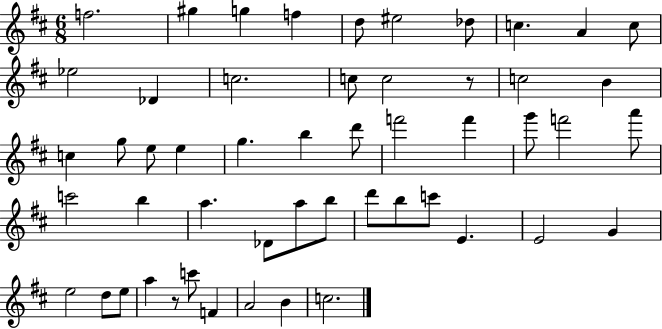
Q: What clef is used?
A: treble